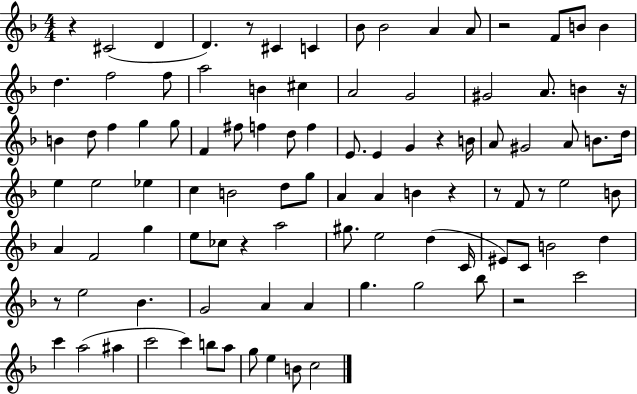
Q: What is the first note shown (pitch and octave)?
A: C#4